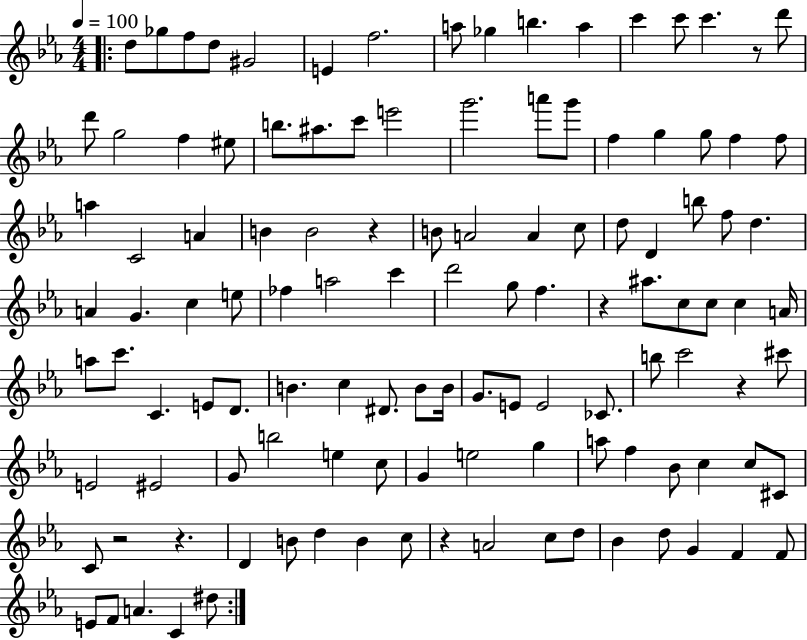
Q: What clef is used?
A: treble